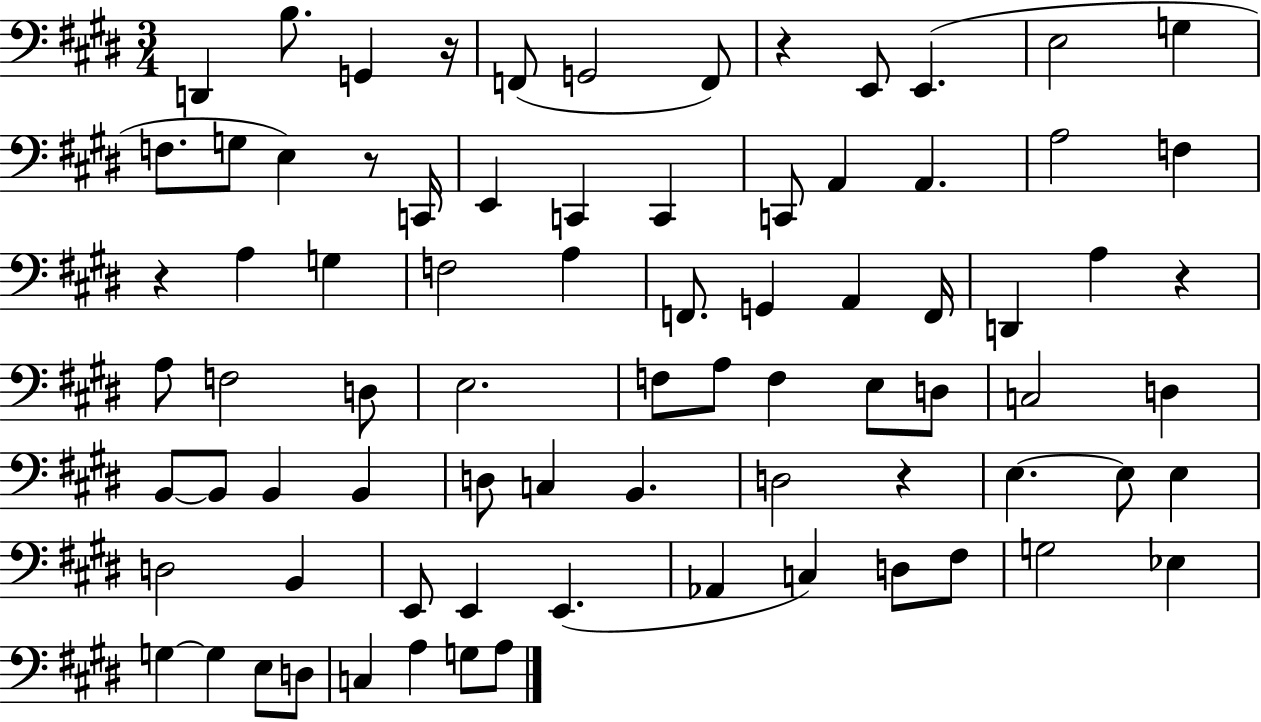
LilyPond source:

{
  \clef bass
  \numericTimeSignature
  \time 3/4
  \key e \major
  d,4 b8. g,4 r16 | f,8( g,2 f,8) | r4 e,8 e,4.( | e2 g4 | \break f8. g8 e4) r8 c,16 | e,4 c,4 c,4 | c,8 a,4 a,4. | a2 f4 | \break r4 a4 g4 | f2 a4 | f,8. g,4 a,4 f,16 | d,4 a4 r4 | \break a8 f2 d8 | e2. | f8 a8 f4 e8 d8 | c2 d4 | \break b,8~ b,8 b,4 b,4 | d8 c4 b,4. | d2 r4 | e4.~ e8 e4 | \break d2 b,4 | e,8 e,4 e,4.( | aes,4 c4) d8 fis8 | g2 ees4 | \break g4~ g4 e8 d8 | c4 a4 g8 a8 | \bar "|."
}